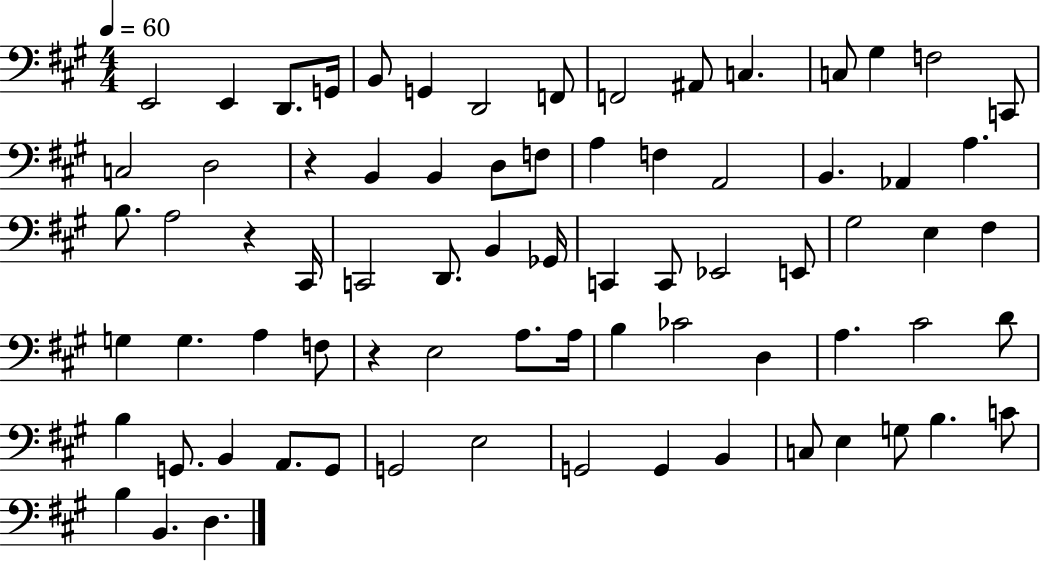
X:1
T:
M:4/4
L:1/8
Q:1/4=60
K:A clef=bass
E,,4 E,,2 D,,3/2 =G,,/2 | B,, =G,,2 D,,4 =F,, | =F,,4 ^A,, =C,3 | =C, G,2 =F,4 =C,, |
=C,4 D,4 | z2 B,,2 B,,2 D, =F, | A,2 =F,2 A,,4 | B,,3 _A,,2 =A,3 |
B,3/2 A,4 z2 C,,/2 | =C,,4 D,,3/2 B,,2 _G,,/2 | =C,,2 =C,, _E,,4 =E,, | G,4 E,2 F,2 |
=G,2 =G,3 A,2 =F, | z2 E,4 A,3/2 A,/2 | B,2 _C4 D,2 | A,3 C4 D |
B,2 =G,,3/2 B,,2 A,,3/2 =G,, | =G,,4 E,4 | =G,,4 =G,,2 B,,2 | =C, E,2 =G, B,3 =C |
B,2 B,,3 D,3 |]